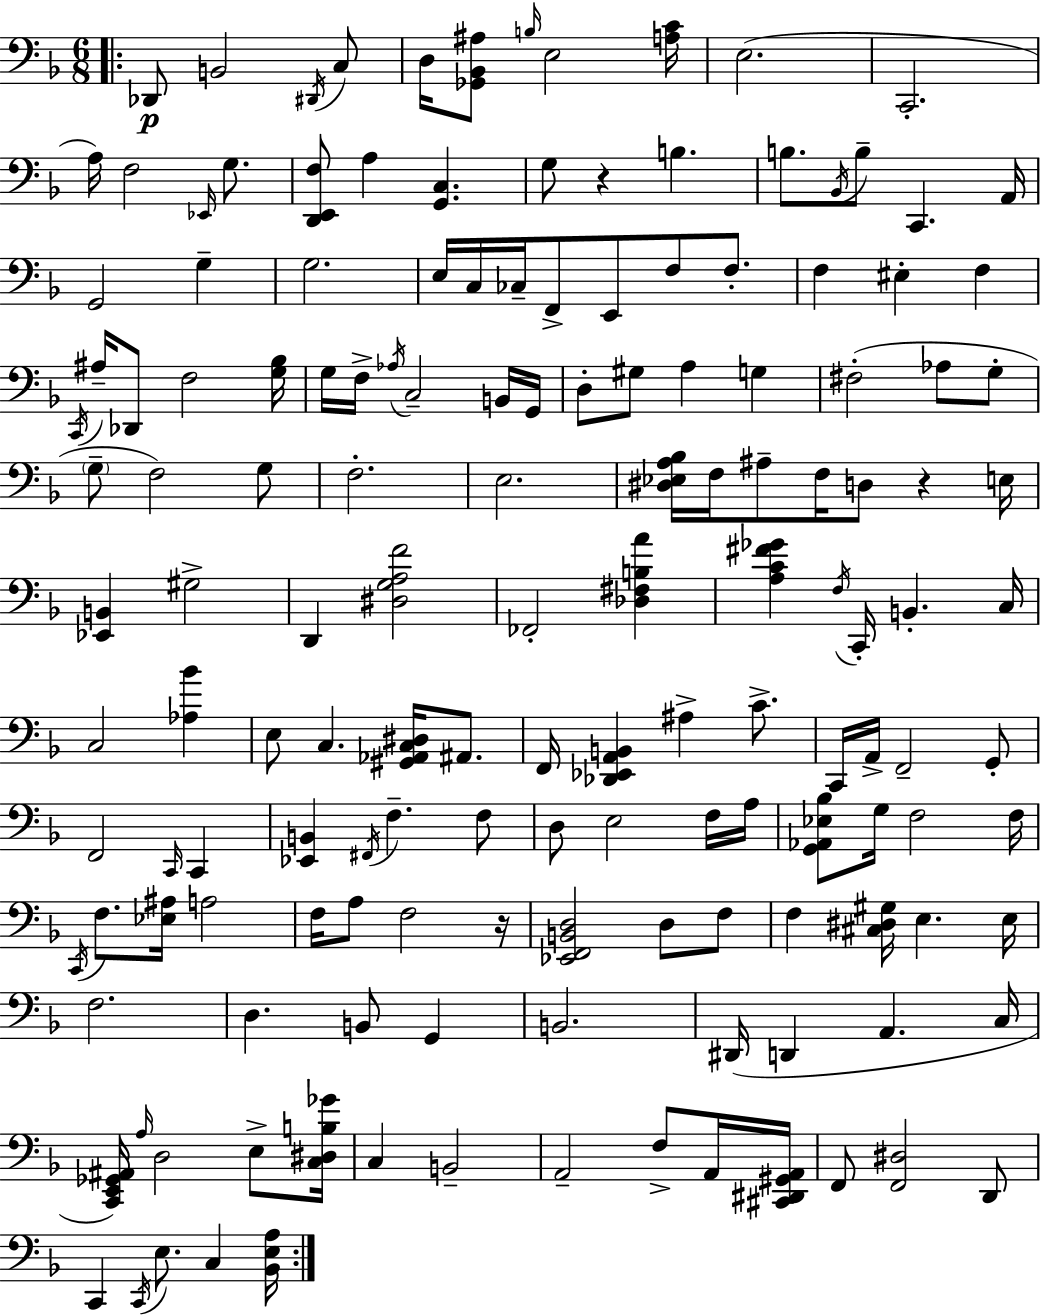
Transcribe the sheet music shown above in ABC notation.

X:1
T:
M:6/8
L:1/8
K:F clef=bass
|: !p!_D,, =B,,4 {/^D,,/2} C, | D,/2 [_G,,B,,^A,] {=B,/2} E,4 [=A,C]/2 | (E,6 | .C,,6 |
A,/2) F,4 {_E,,/2} G,3/2 | [D,,E,,F,] A,2 [G,,C,]3 | G, z2 =B,3 | =B,3/2 {/_B,,/2} !tenuto!=B, C,,3 A,,/2 |
G,,4 !tenuto!G,2 | G,6 | E,/2 C,/2 !tenuto!_C,/2 !accent!F,, E,, F, .F,3/2 | F,2 .^E,2 F,2 |
{/C,,/2} !tenuto!^A,/2 _D,, F,4 [G,B,]/2 | G,/2 !accent!F,/2 {/_A,/2} !tenuto!C,4 =B,,/2 G,,/2 | .D, ^G, A,2 =G,2 | (.^F,4 _A, .G, |
!tenuto!G, F,4) G, | .F,6 | E,6 | [^D,_E,A,B,]/2 F,/2 !tenuto!^A, F,/2 =D, z2 =E,/2 |
[_E,,=B,,]2 !accent!^G,4 | D,,2 [^D,G,A,F]4 | ._F,,4 [_D,^F,=B,A]2 | [A,C^F_G]2 {/=F,/2} .C,,/2 .=B,,3 C,/2 |
C,4 [_A,B]2 | E, C,3 [^G,,_A,,C,^D,]/2 ^A,,3/2 | F,,/2 [_D,,_E,,A,,=B,,]2 !accent!^A,2 !accent!C3/2 | C,,/2 !accent!A,,/2 !tenuto!F,,4 .G,, |
F,,4 {C,,/2} C,,2 | [_E,,=B,,]2 {/^F,,/2} !tenuto!=F,3 =F, | D, E,4 F,/2 A,/2 | [G,,_A,,_E,B,] G,/2 F,4 F,/2 |
{/C,,/2} F,3/2 [_E,^A,]/2 =A,4 | F,/2 A, F,4 z/2 | [_E,,F,,=B,,D,]4 D, F, | F,2 [^C,^D,^G,]/2 E,3 E,/2 |
F,6 | D,3 =B,, G,,2 | =B,,6 | (^D,,/2 =D,,2 A,,3 C,/2 |
[C,,E,,_G,,^A,,]/2) {=A,/2} D,4 !accent!E, [C,^D,=B,_G]/2 | C,2 !tenuto!=B,,4 | !tenuto!A,,4 !accent!F, A,,/2 [^C,,^D,,^G,,A,,]/2 | F,, [F,,^D,]4 =D,, |
C,,2 {/C,,/2} E,3/2 C,2 [B,,E,A,]/2 :|